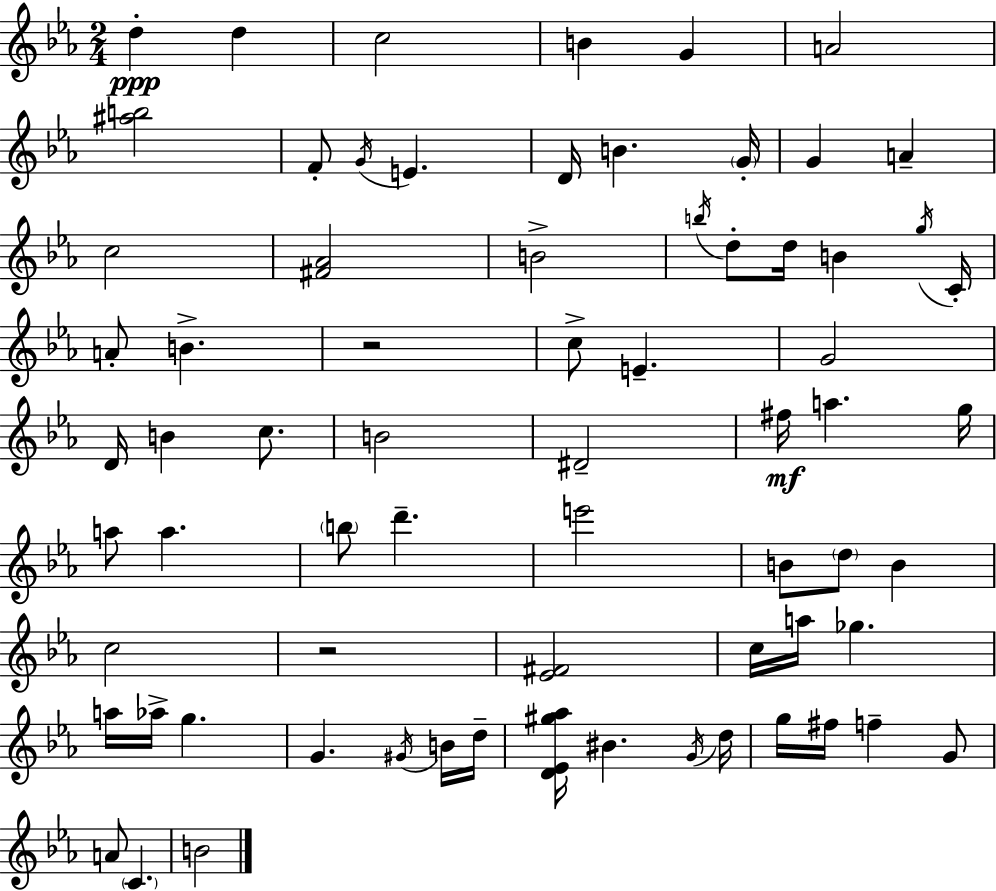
D5/q D5/q C5/h B4/q G4/q A4/h [A#5,B5]/h F4/e {G4/s} E4/q. D4/s B4/q. G4/s G4/q A4/q C5/h [F#4,Ab4]/h B4/h {B5/s} D5/e D5/s B4/q {G5/s} C4/s A4/e B4/q. R/h C5/e E4/q. G4/h D4/s B4/q C5/e. B4/h D#4/h F#5/s A5/q. G5/s A5/e A5/q. B5/e D6/q. E6/h B4/e D5/e B4/q C5/h R/h [Eb4,F#4]/h C5/s A5/s Gb5/q. A5/s Ab5/s G5/q. G4/q. {G#4/s} B4/s D5/s [D4,Eb4,G#5,Ab5]/s B#4/q. {G4/s} D5/s G5/s F#5/s F5/q G4/e A4/e C4/q. B4/h